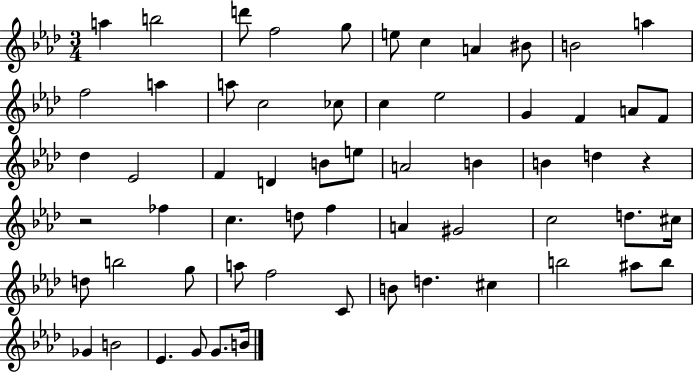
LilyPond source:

{
  \clef treble
  \numericTimeSignature
  \time 3/4
  \key aes \major
  a''4 b''2 | d'''8 f''2 g''8 | e''8 c''4 a'4 bis'8 | b'2 a''4 | \break f''2 a''4 | a''8 c''2 ces''8 | c''4 ees''2 | g'4 f'4 a'8 f'8 | \break des''4 ees'2 | f'4 d'4 b'8 e''8 | a'2 b'4 | b'4 d''4 r4 | \break r2 fes''4 | c''4. d''8 f''4 | a'4 gis'2 | c''2 d''8. cis''16 | \break d''8 b''2 g''8 | a''8 f''2 c'8 | b'8 d''4. cis''4 | b''2 ais''8 b''8 | \break ges'4 b'2 | ees'4. g'8 g'8. b'16 | \bar "|."
}